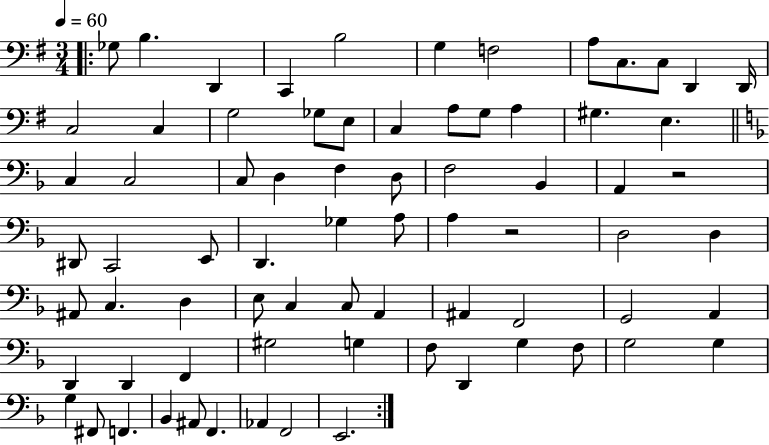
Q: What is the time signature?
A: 3/4